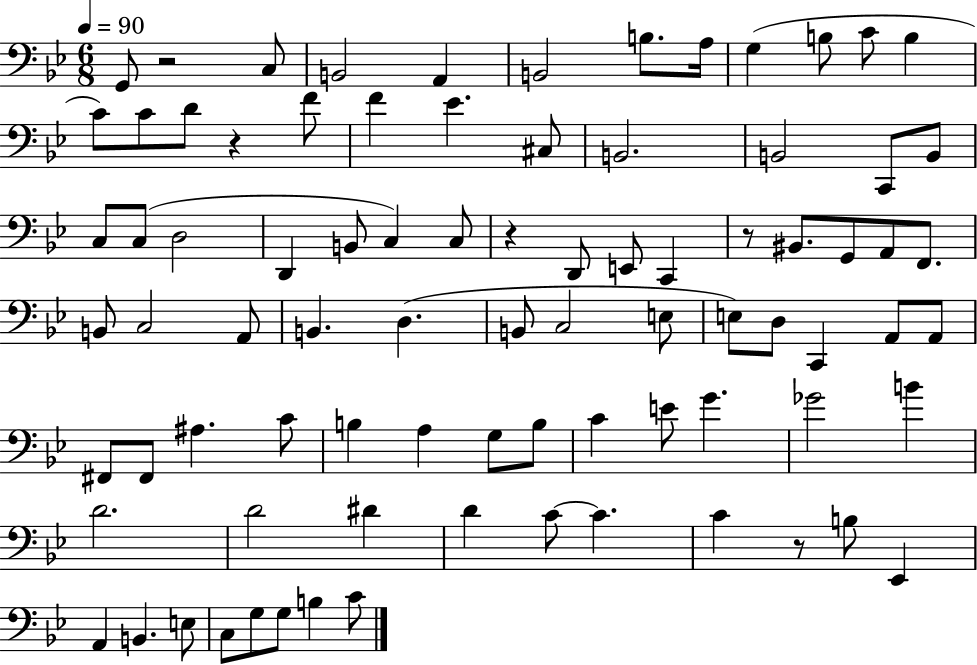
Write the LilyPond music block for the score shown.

{
  \clef bass
  \numericTimeSignature
  \time 6/8
  \key bes \major
  \tempo 4 = 90
  g,8 r2 c8 | b,2 a,4 | b,2 b8. a16 | g4( b8 c'8 b4 | \break c'8) c'8 d'8 r4 f'8 | f'4 ees'4. cis8 | b,2. | b,2 c,8 b,8 | \break c8 c8( d2 | d,4 b,8 c4) c8 | r4 d,8 e,8 c,4 | r8 bis,8. g,8 a,8 f,8. | \break b,8 c2 a,8 | b,4. d4.( | b,8 c2 e8 | e8) d8 c,4 a,8 a,8 | \break fis,8 fis,8 ais4. c'8 | b4 a4 g8 b8 | c'4 e'8 g'4. | ges'2 b'4 | \break d'2. | d'2 dis'4 | d'4 c'8~ c'4. | c'4 r8 b8 ees,4 | \break a,4 b,4. e8 | c8 g8 g8 b4 c'8 | \bar "|."
}